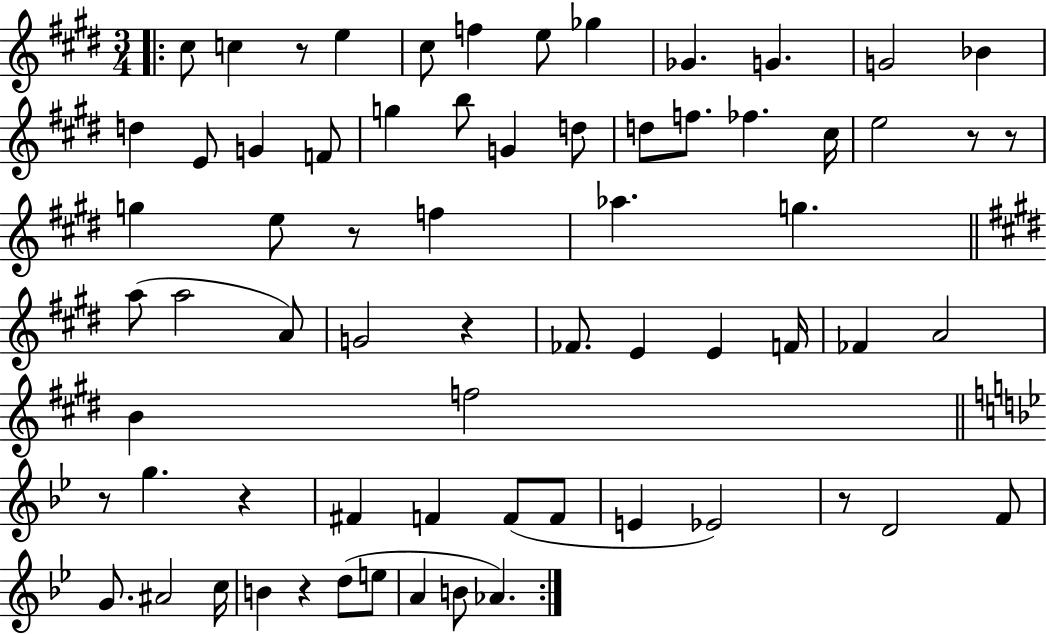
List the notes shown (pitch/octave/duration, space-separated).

C#5/e C5/q R/e E5/q C#5/e F5/q E5/e Gb5/q Gb4/q. G4/q. G4/h Bb4/q D5/q E4/e G4/q F4/e G5/q B5/e G4/q D5/e D5/e F5/e. Fb5/q. C#5/s E5/h R/e R/e G5/q E5/e R/e F5/q Ab5/q. G5/q. A5/e A5/h A4/e G4/h R/q Fb4/e. E4/q E4/q F4/s Fb4/q A4/h B4/q F5/h R/e G5/q. R/q F#4/q F4/q F4/e F4/e E4/q Eb4/h R/e D4/h F4/e G4/e. A#4/h C5/s B4/q R/q D5/e E5/e A4/q B4/e Ab4/q.